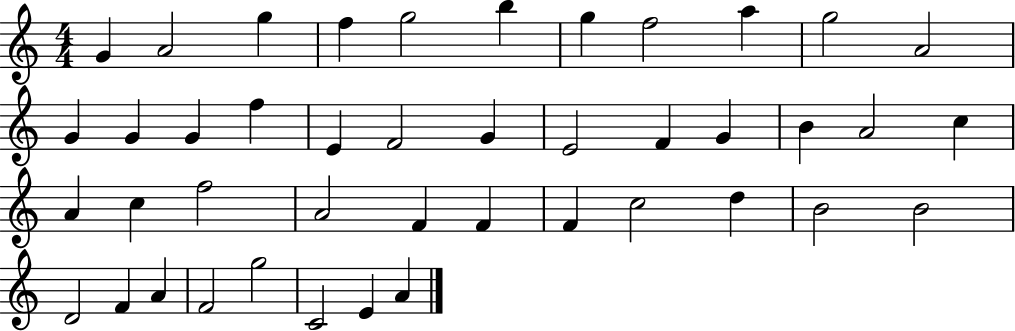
G4/q A4/h G5/q F5/q G5/h B5/q G5/q F5/h A5/q G5/h A4/h G4/q G4/q G4/q F5/q E4/q F4/h G4/q E4/h F4/q G4/q B4/q A4/h C5/q A4/q C5/q F5/h A4/h F4/q F4/q F4/q C5/h D5/q B4/h B4/h D4/h F4/q A4/q F4/h G5/h C4/h E4/q A4/q